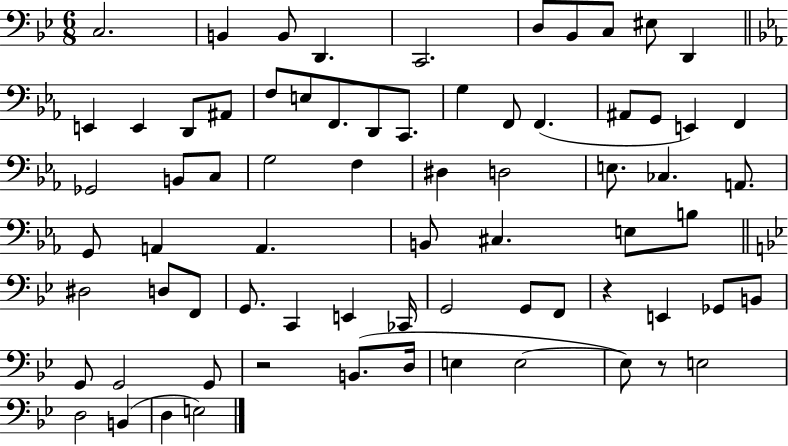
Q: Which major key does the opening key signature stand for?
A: Bb major